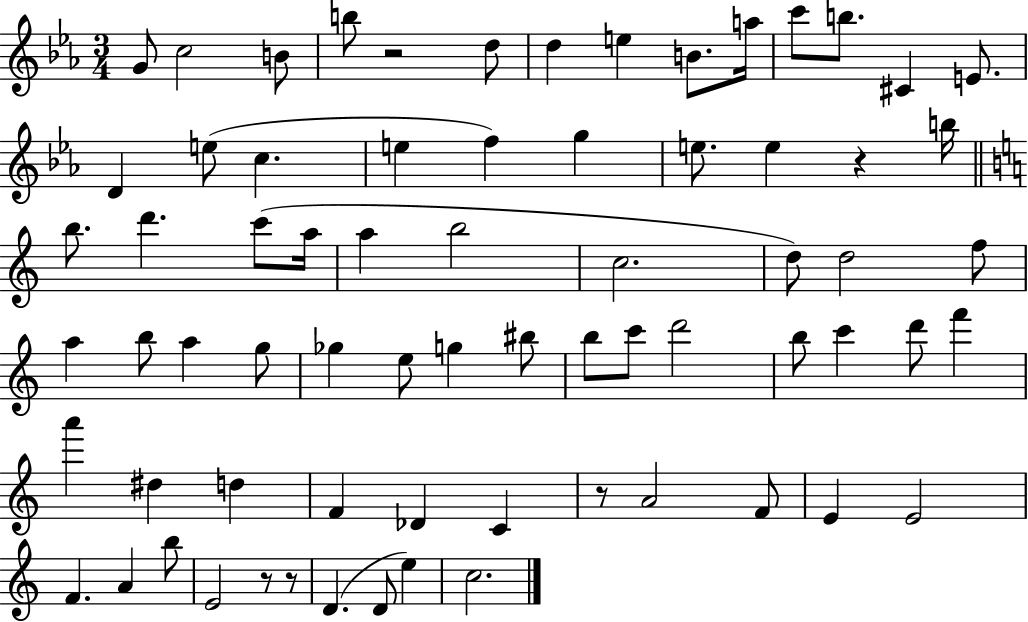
X:1
T:
M:3/4
L:1/8
K:Eb
G c4 =B | =b z4 d | d2 =e2 =B3/2 =a/2 | c' =b3/2 ^C2 =E3/2 |
D2 (=e c3 | =e2 f2) g2 | =e3/2 =e2 z2 =b/2 ||
K:C
b3/2 d'3 (c' a/2 | a2 b4 | c6 | d) d4 f |
a2 b a2 g | _g2 e =g2 ^b | b c' d'4 | b c'2 d' f'2 |
a'2 ^d2 =d2 | F2 _D2 C2 | z A4 F | E2 E4 |
F3 A2 b | E4 z z | (D3 D e2) | c6 |]